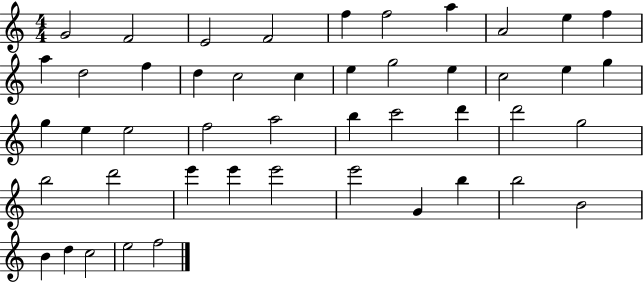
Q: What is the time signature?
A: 4/4